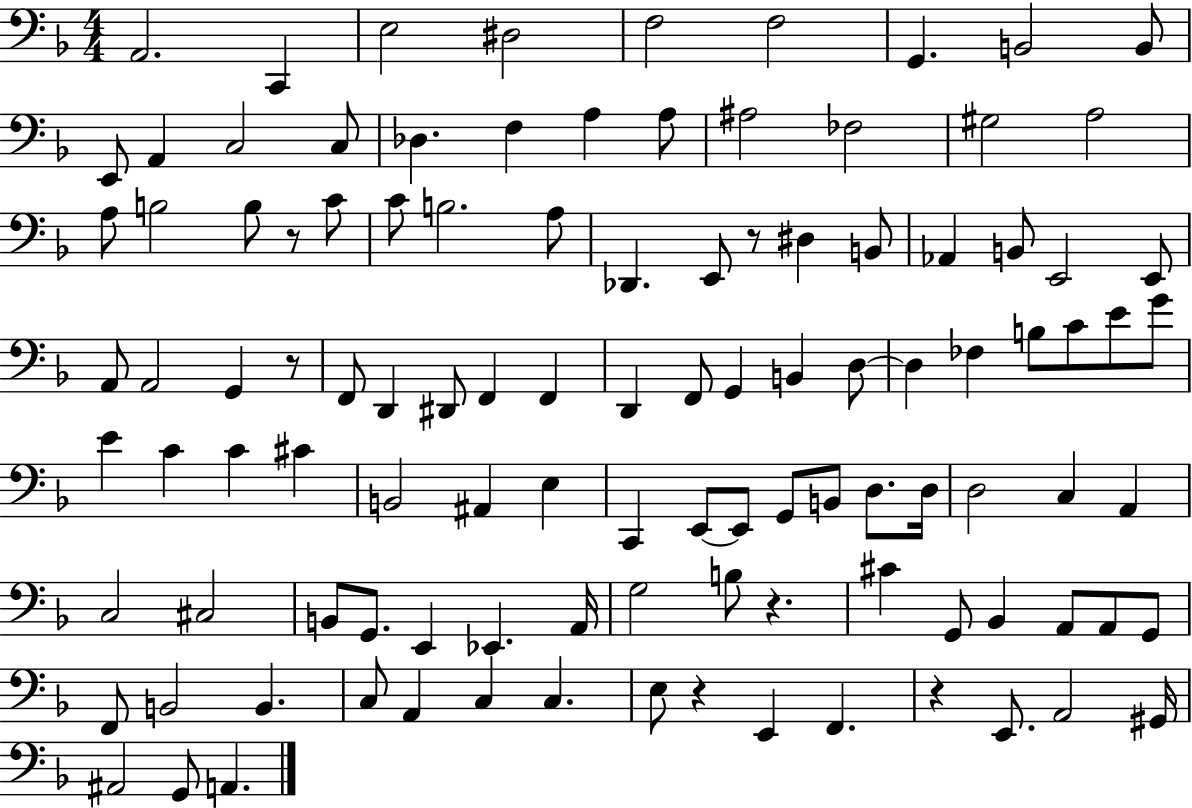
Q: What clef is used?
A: bass